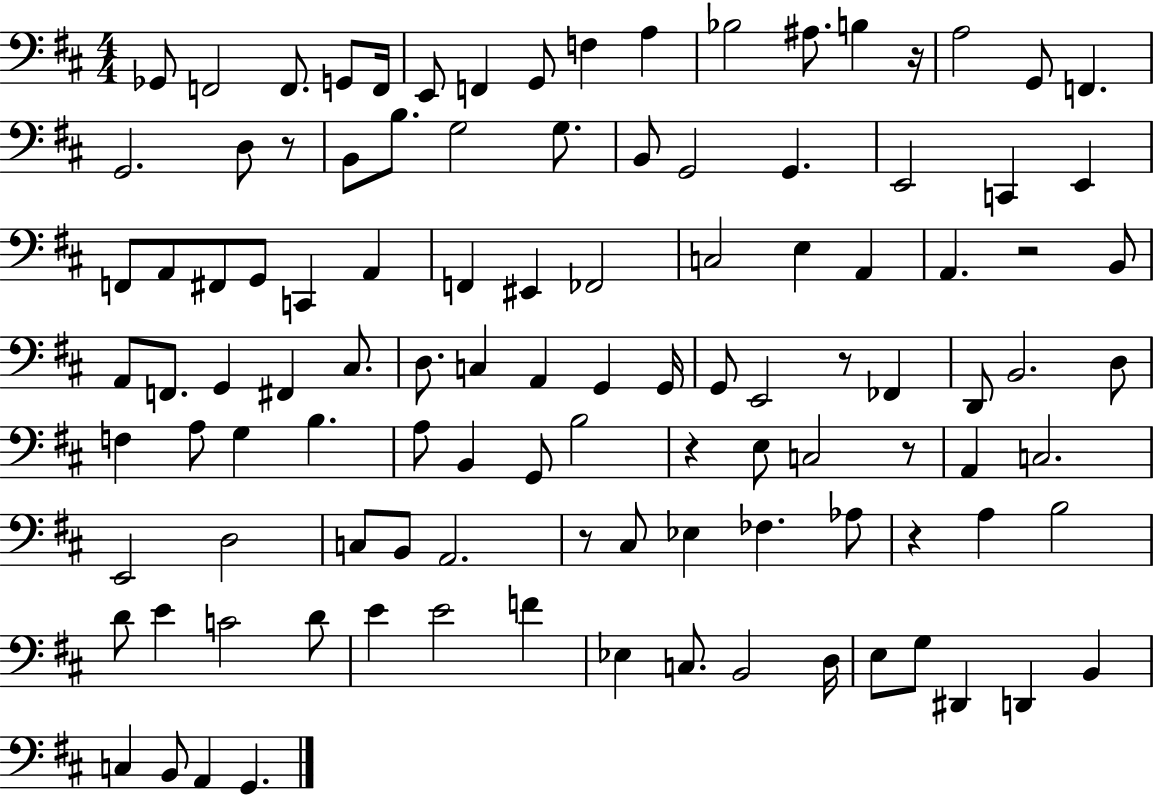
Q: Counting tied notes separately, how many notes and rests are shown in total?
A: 109